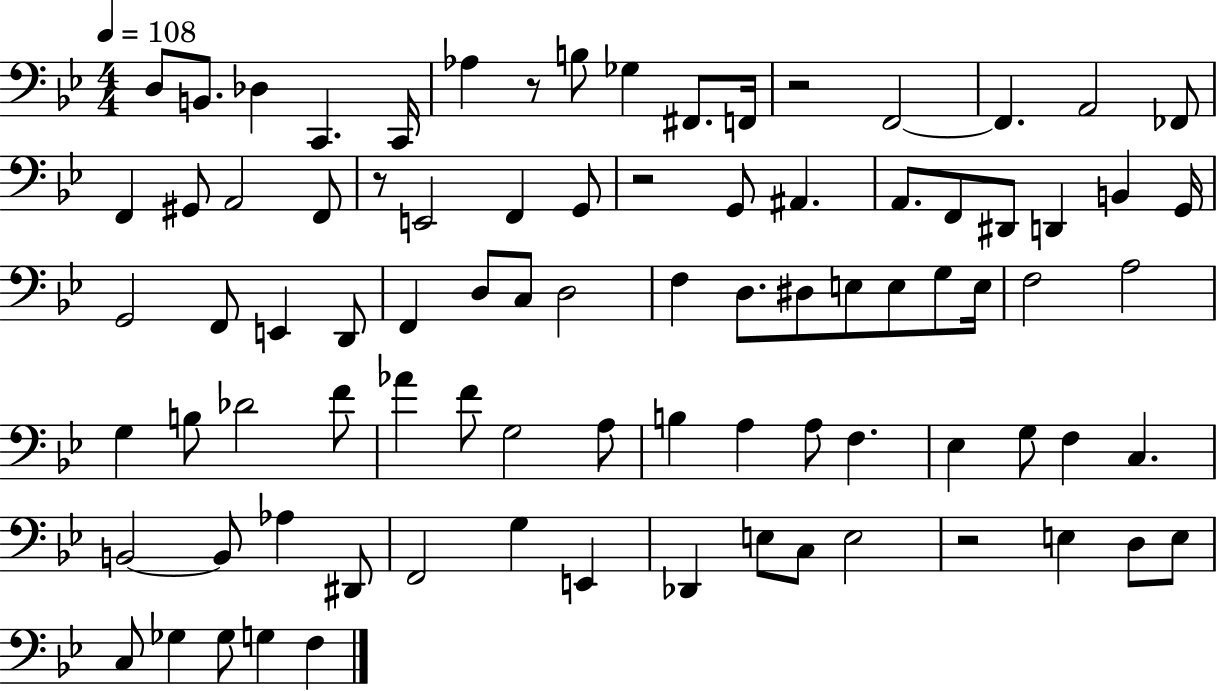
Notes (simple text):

D3/e B2/e. Db3/q C2/q. C2/s Ab3/q R/e B3/e Gb3/q F#2/e. F2/s R/h F2/h F2/q. A2/h Fb2/e F2/q G#2/e A2/h F2/e R/e E2/h F2/q G2/e R/h G2/e A#2/q. A2/e. F2/e D#2/e D2/q B2/q G2/s G2/h F2/e E2/q D2/e F2/q D3/e C3/e D3/h F3/q D3/e. D#3/e E3/e E3/e G3/e E3/s F3/h A3/h G3/q B3/e Db4/h F4/e Ab4/q F4/e G3/h A3/e B3/q A3/q A3/e F3/q. Eb3/q G3/e F3/q C3/q. B2/h B2/e Ab3/q D#2/e F2/h G3/q E2/q Db2/q E3/e C3/e E3/h R/h E3/q D3/e E3/e C3/e Gb3/q Gb3/e G3/q F3/q